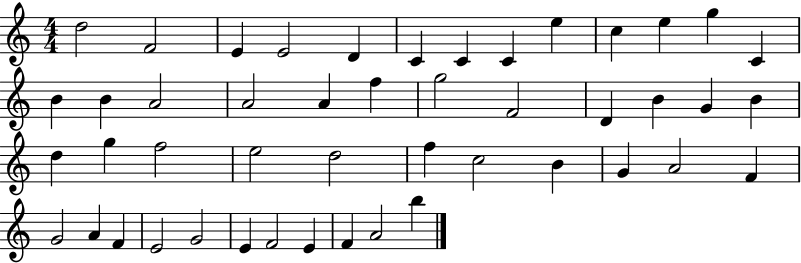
{
  \clef treble
  \numericTimeSignature
  \time 4/4
  \key c \major
  d''2 f'2 | e'4 e'2 d'4 | c'4 c'4 c'4 e''4 | c''4 e''4 g''4 c'4 | \break b'4 b'4 a'2 | a'2 a'4 f''4 | g''2 f'2 | d'4 b'4 g'4 b'4 | \break d''4 g''4 f''2 | e''2 d''2 | f''4 c''2 b'4 | g'4 a'2 f'4 | \break g'2 a'4 f'4 | e'2 g'2 | e'4 f'2 e'4 | f'4 a'2 b''4 | \break \bar "|."
}